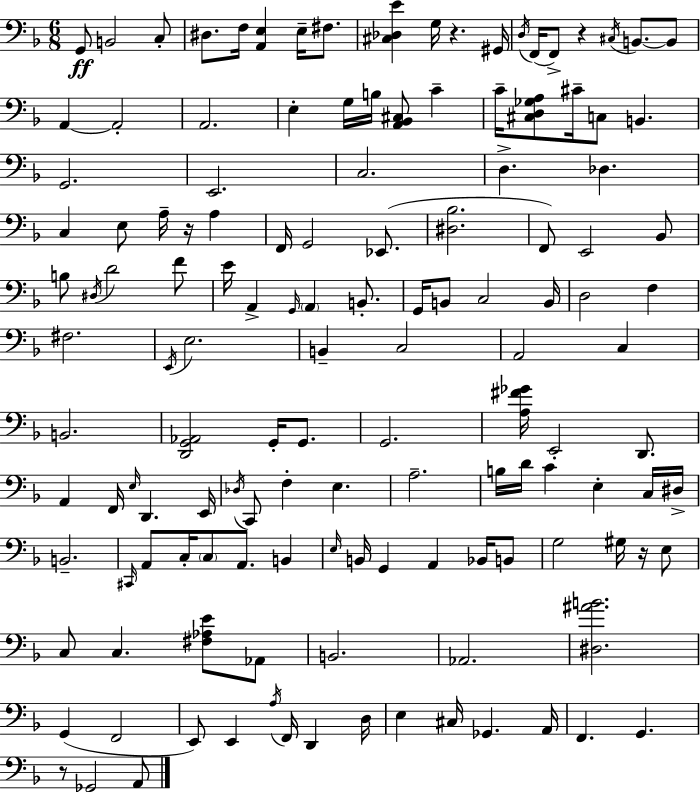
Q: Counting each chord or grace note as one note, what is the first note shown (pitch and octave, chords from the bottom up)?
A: G2